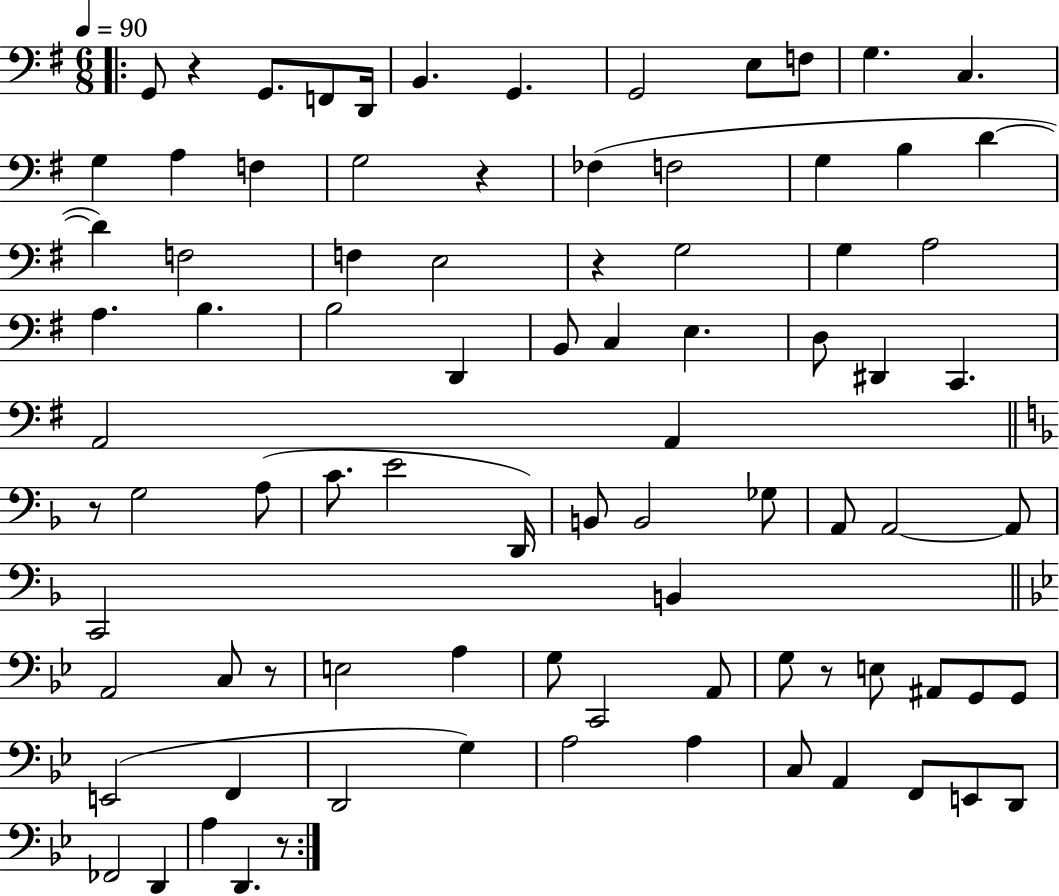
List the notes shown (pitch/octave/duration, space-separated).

G2/e R/q G2/e. F2/e D2/s B2/q. G2/q. G2/h E3/e F3/e G3/q. C3/q. G3/q A3/q F3/q G3/h R/q Fb3/q F3/h G3/q B3/q D4/q D4/q F3/h F3/q E3/h R/q G3/h G3/q A3/h A3/q. B3/q. B3/h D2/q B2/e C3/q E3/q. D3/e D#2/q C2/q. A2/h A2/q R/e G3/h A3/e C4/e. E4/h D2/s B2/e B2/h Gb3/e A2/e A2/h A2/e C2/h B2/q A2/h C3/e R/e E3/h A3/q G3/e C2/h A2/e G3/e R/e E3/e A#2/e G2/e G2/e E2/h F2/q D2/h G3/q A3/h A3/q C3/e A2/q F2/e E2/e D2/e Fb2/h D2/q A3/q D2/q. R/e